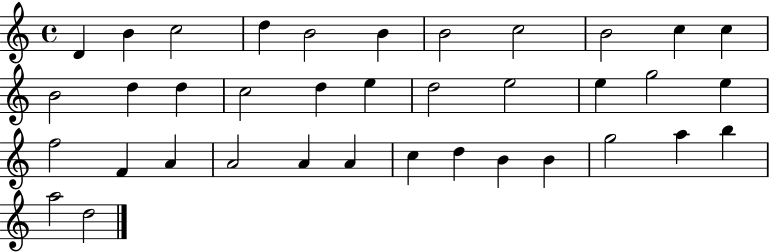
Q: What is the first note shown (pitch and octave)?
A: D4